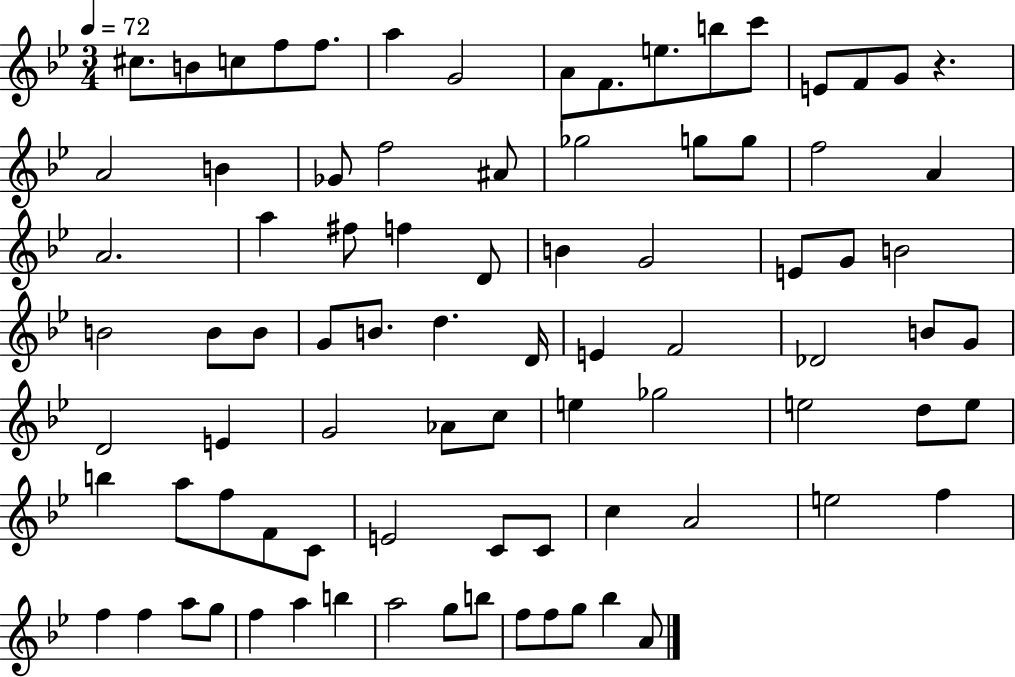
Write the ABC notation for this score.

X:1
T:
M:3/4
L:1/8
Q:1/4=72
K:Bb
^c3/2 =B =c f f3/2 | a2 G4 | A F3/2 =e3/2 =b c' | =E F G z3 |
A4 =B2 | _G f4 ^A | _g4 =g =g | f4 A2 |
A6 | a2 ^f =f2 D | =B2 G4 | =E G =B4 |
=B4 =B =B | G =B3/2 d3 D/2 | =E2 F4 | _D4 =B G |
D4 =E2 | G4 _A c | =e2 _g4 | =e4 d =e |
=b2 a f F C | =E4 C C | c2 A4 | =e4 f2 |
f2 f2 a g | f2 a2 =b2 | a4 g =b | f f g b2 A |]